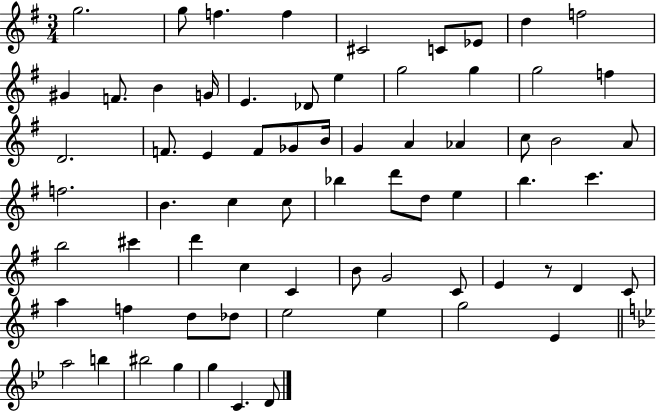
{
  \clef treble
  \numericTimeSignature
  \time 3/4
  \key g \major
  g''2. | g''8 f''4. f''4 | cis'2 c'8 ees'8 | d''4 f''2 | \break gis'4 f'8. b'4 g'16 | e'4. des'8 e''4 | g''2 g''4 | g''2 f''4 | \break d'2. | f'8. e'4 f'8 ges'8 b'16 | g'4 a'4 aes'4 | c''8 b'2 a'8 | \break f''2. | b'4. c''4 c''8 | bes''4 d'''8 d''8 e''4 | b''4. c'''4. | \break b''2 cis'''4 | d'''4 c''4 c'4 | b'8 g'2 c'8 | e'4 r8 d'4 c'8 | \break a''4 f''4 d''8 des''8 | e''2 e''4 | g''2 e'4 | \bar "||" \break \key bes \major a''2 b''4 | bis''2 g''4 | g''4 c'4. d'8 | \bar "|."
}